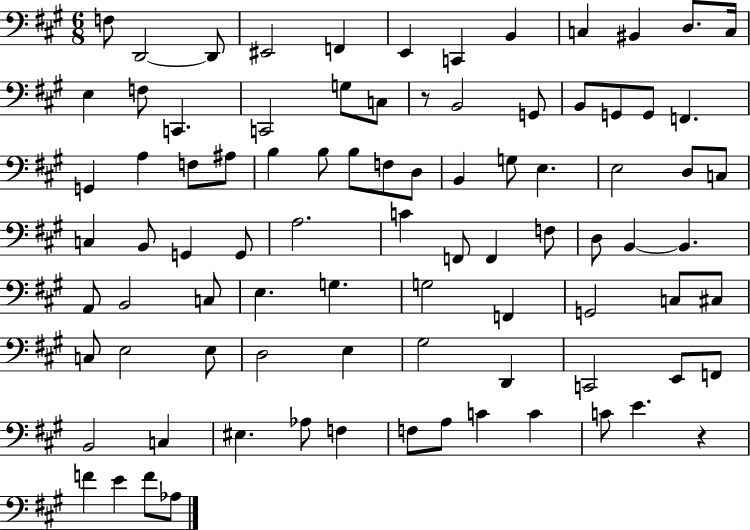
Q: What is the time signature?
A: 6/8